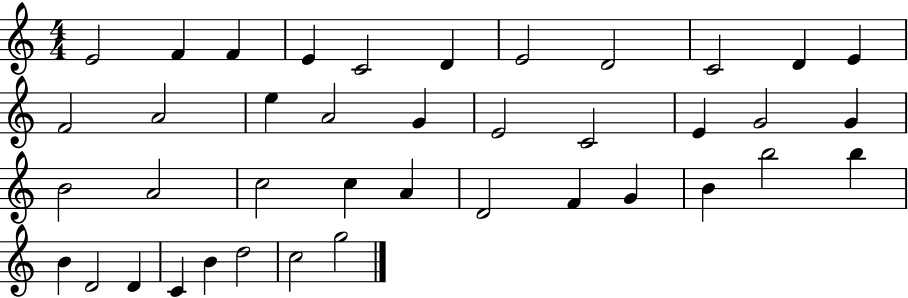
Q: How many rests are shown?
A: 0